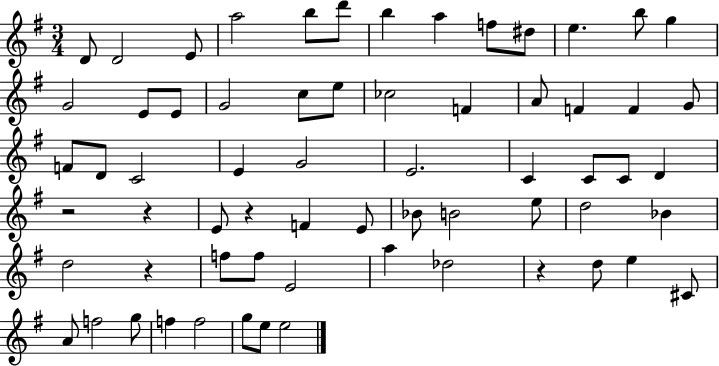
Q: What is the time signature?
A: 3/4